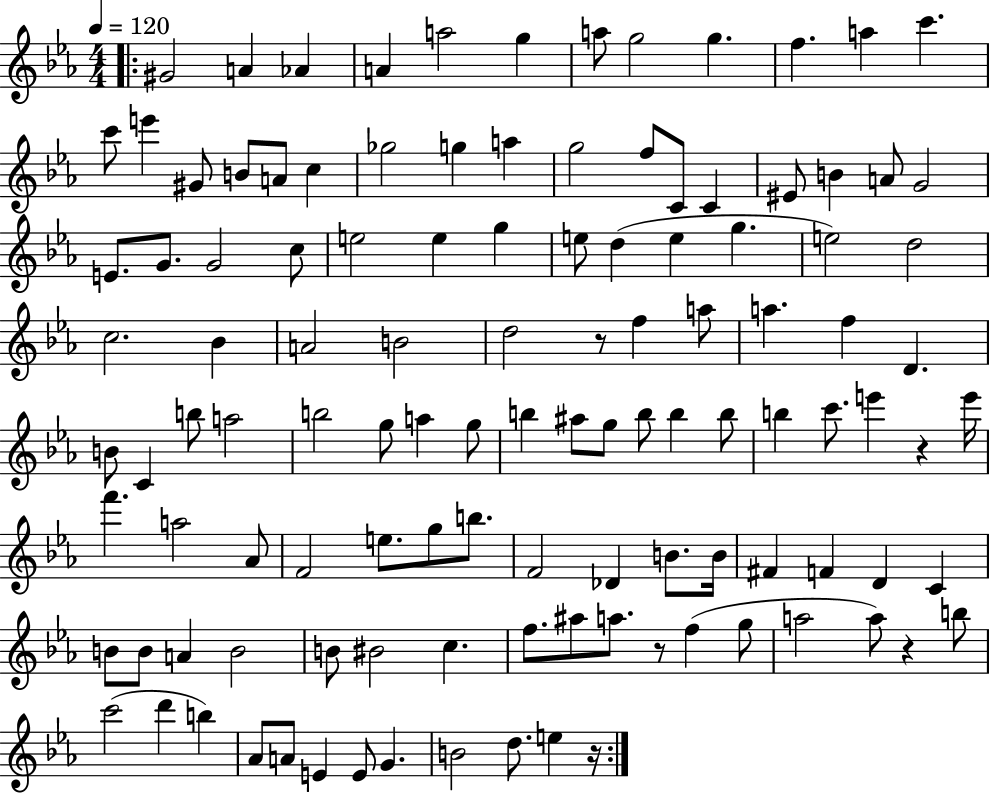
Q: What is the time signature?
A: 4/4